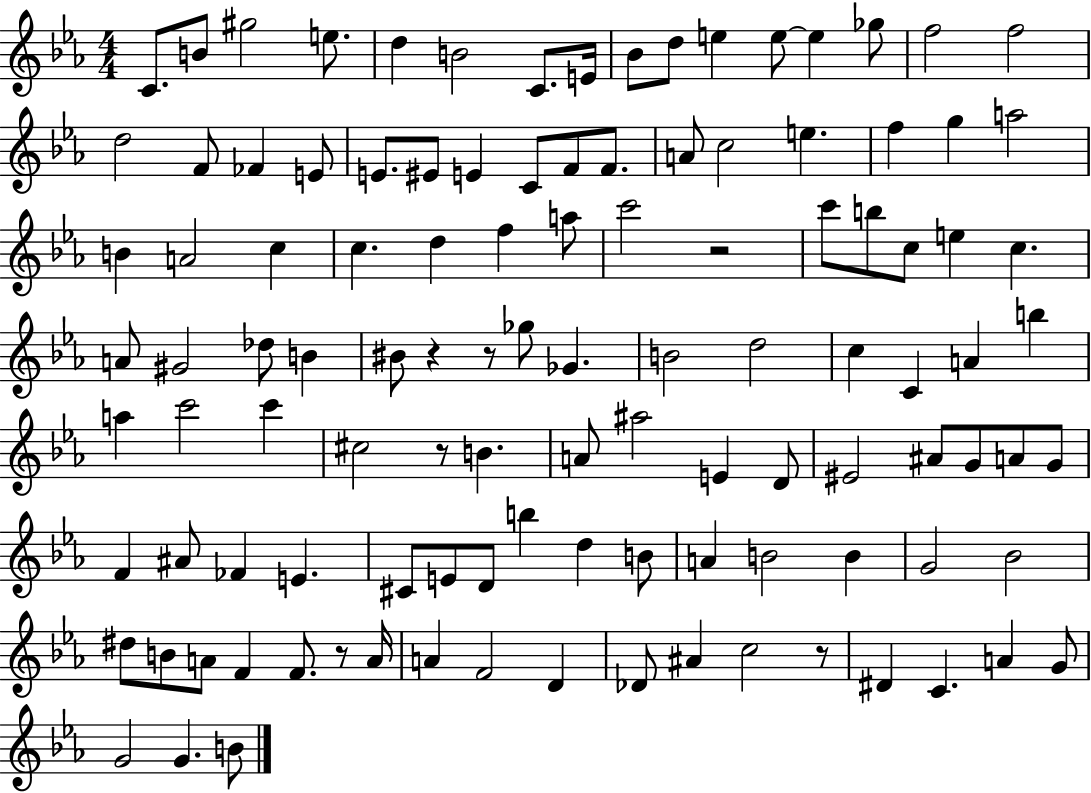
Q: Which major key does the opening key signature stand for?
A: Eb major